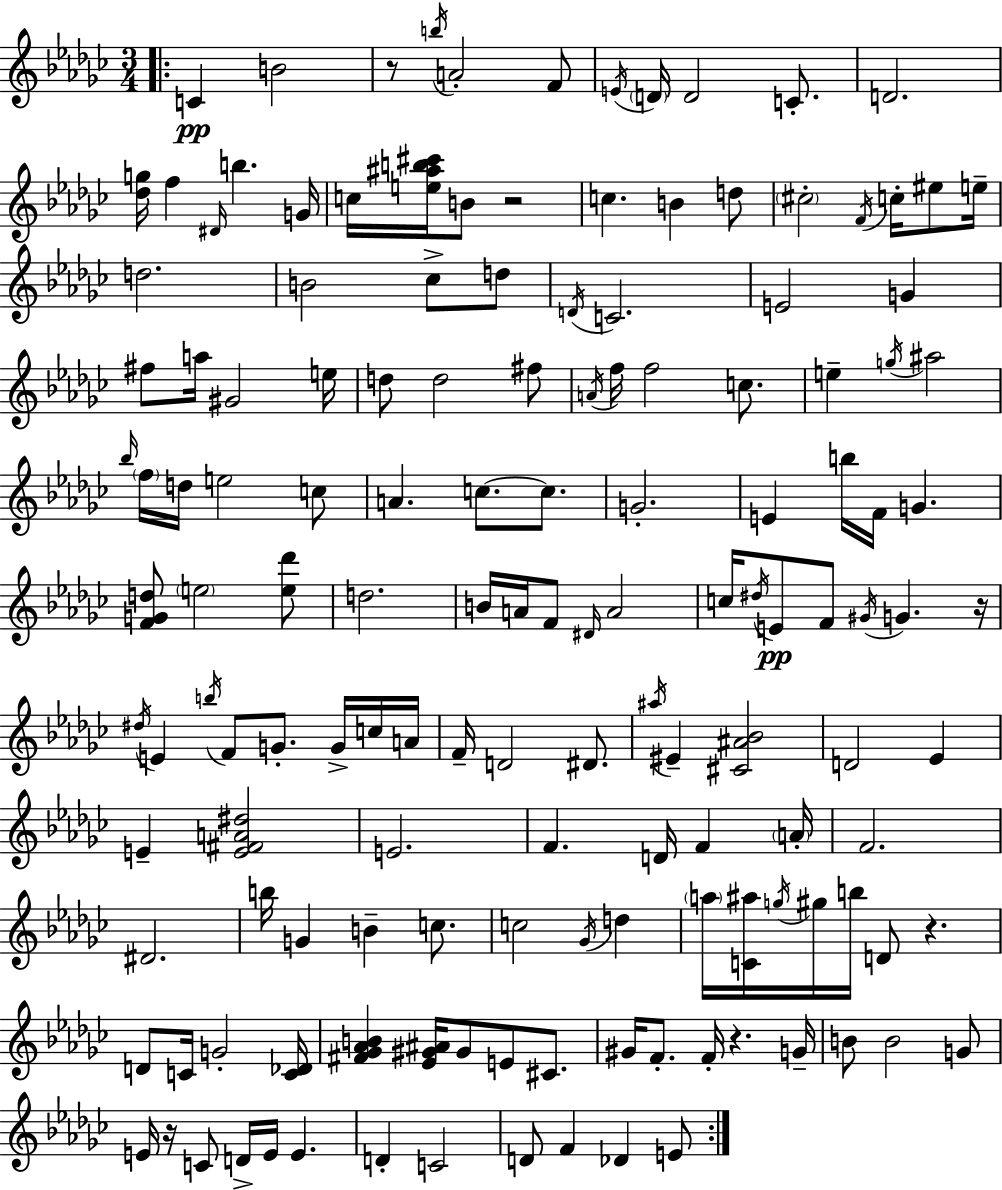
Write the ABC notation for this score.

X:1
T:
M:3/4
L:1/8
K:Ebm
|: !pp!=C2 =B4 | z {/=b/2} .=A4 F | {/=E/2} =D/2 =D4 .=C3/2 | =D6 |
[d=g]/2 f2 {^D/2} =b3 =G/2 | =c/2 [=e^a=b^c']/2 =B z4 | =c3 =B2 =d | .^c4 {/F/2} .=c/2 ^e !tenuto!=e/2 |
=d6 | =B4 !accent!c =d | {/=D/2} =C6 | =E4 =G2 |
^f =a/2 ^G4 =e/2 | =d =d4 ^f | {/=A/2} f/2 f4 =c3/2 | !tenuto!=e2 {/=g/2} ^a4 |
{b/2} f/2 =d/2 =e4 =c | =A3 =c3/2- =c3/2 | .=G6 | =E2 =b/2 F/2 =G3 |
[F=G=d] =e4 [=e_d'] | =d6 | =B/2 =A/2 F {^D/2} =A4 | =c/2 {/^d/2} !pp!=E F {/^G/2} =G3 z/2 |
{/^d/2} =E2 {/=b/2} F .=G3/2 !accent!=G/2 =c/2 =A/2 | !tenuto!F/2 =D4 ^D3/2 | {/^a/2} !tenuto!^E2 [^C^AB]4 | =D4 E2 |
!tenuto!=E2 [=E^F=A^d]4 | =E6 | F3 =D/2 F2 .=A/2 | F6 |
^D6 | =b/2 =G2 !tenuto!=B2 =c3/2 | =c4 {/G/2} =d2 | =a/2 [=C^a]/2 {/=g/2} ^g/2 =b/2 =D z3 |
=D =C/2 .=G4 [=C_D]/2 | [^FGA=B]2 [E^G^A]/2 ^G =E ^C3/2 | ^G/2 .F3/2 .F/2 z3 !tenuto!=G/2 | =B =B4 =G |
=E/2 z/2 =C !accent!=D/2 =E/2 =E3 | .=D2 =C4 | =D F2 _D2 =E :|